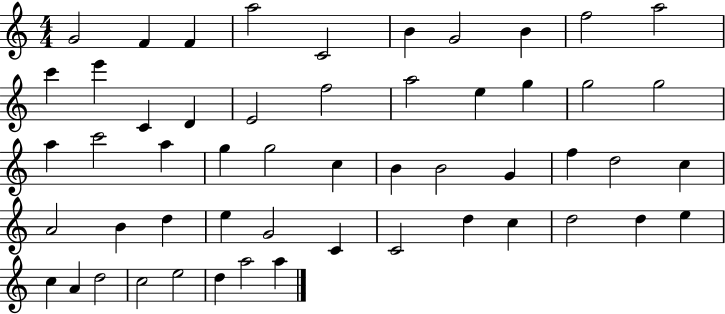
{
  \clef treble
  \numericTimeSignature
  \time 4/4
  \key c \major
  g'2 f'4 f'4 | a''2 c'2 | b'4 g'2 b'4 | f''2 a''2 | \break c'''4 e'''4 c'4 d'4 | e'2 f''2 | a''2 e''4 g''4 | g''2 g''2 | \break a''4 c'''2 a''4 | g''4 g''2 c''4 | b'4 b'2 g'4 | f''4 d''2 c''4 | \break a'2 b'4 d''4 | e''4 g'2 c'4 | c'2 d''4 c''4 | d''2 d''4 e''4 | \break c''4 a'4 d''2 | c''2 e''2 | d''4 a''2 a''4 | \bar "|."
}